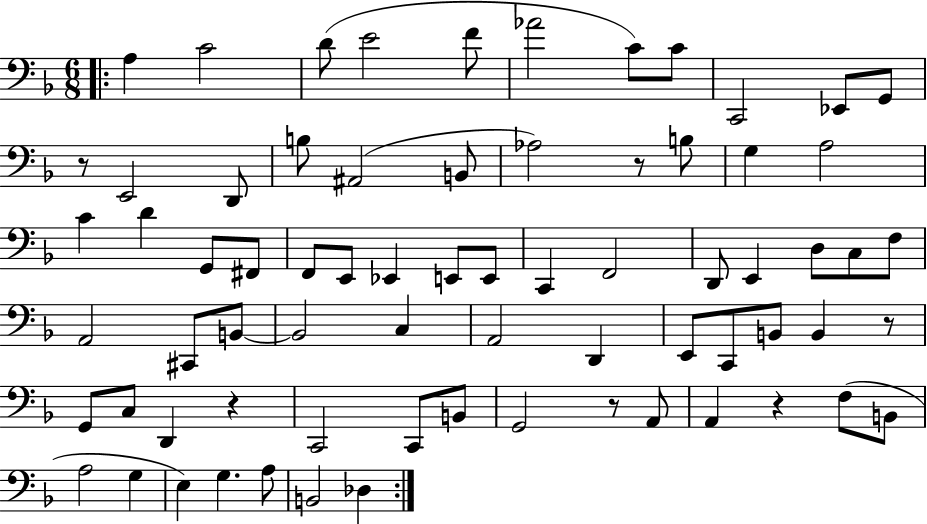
{
  \clef bass
  \numericTimeSignature
  \time 6/8
  \key f \major
  \repeat volta 2 { \bar ".|:" a4 c'2 | d'8( e'2 f'8 | aes'2 c'8) c'8 | c,2 ees,8 g,8 | \break r8 e,2 d,8 | b8 ais,2( b,8 | aes2) r8 b8 | g4 a2 | \break c'4 d'4 g,8 fis,8 | f,8 e,8 ees,4 e,8 e,8 | c,4 f,2 | d,8 e,4 d8 c8 f8 | \break a,2 cis,8 b,8~ | b,2 c4 | a,2 d,4 | e,8 c,8 b,8 b,4 r8 | \break g,8 c8 d,4 r4 | c,2 c,8 b,8 | g,2 r8 a,8 | a,4 r4 f8( b,8 | \break a2 g4 | e4) g4. a8 | b,2 des4 | }
}